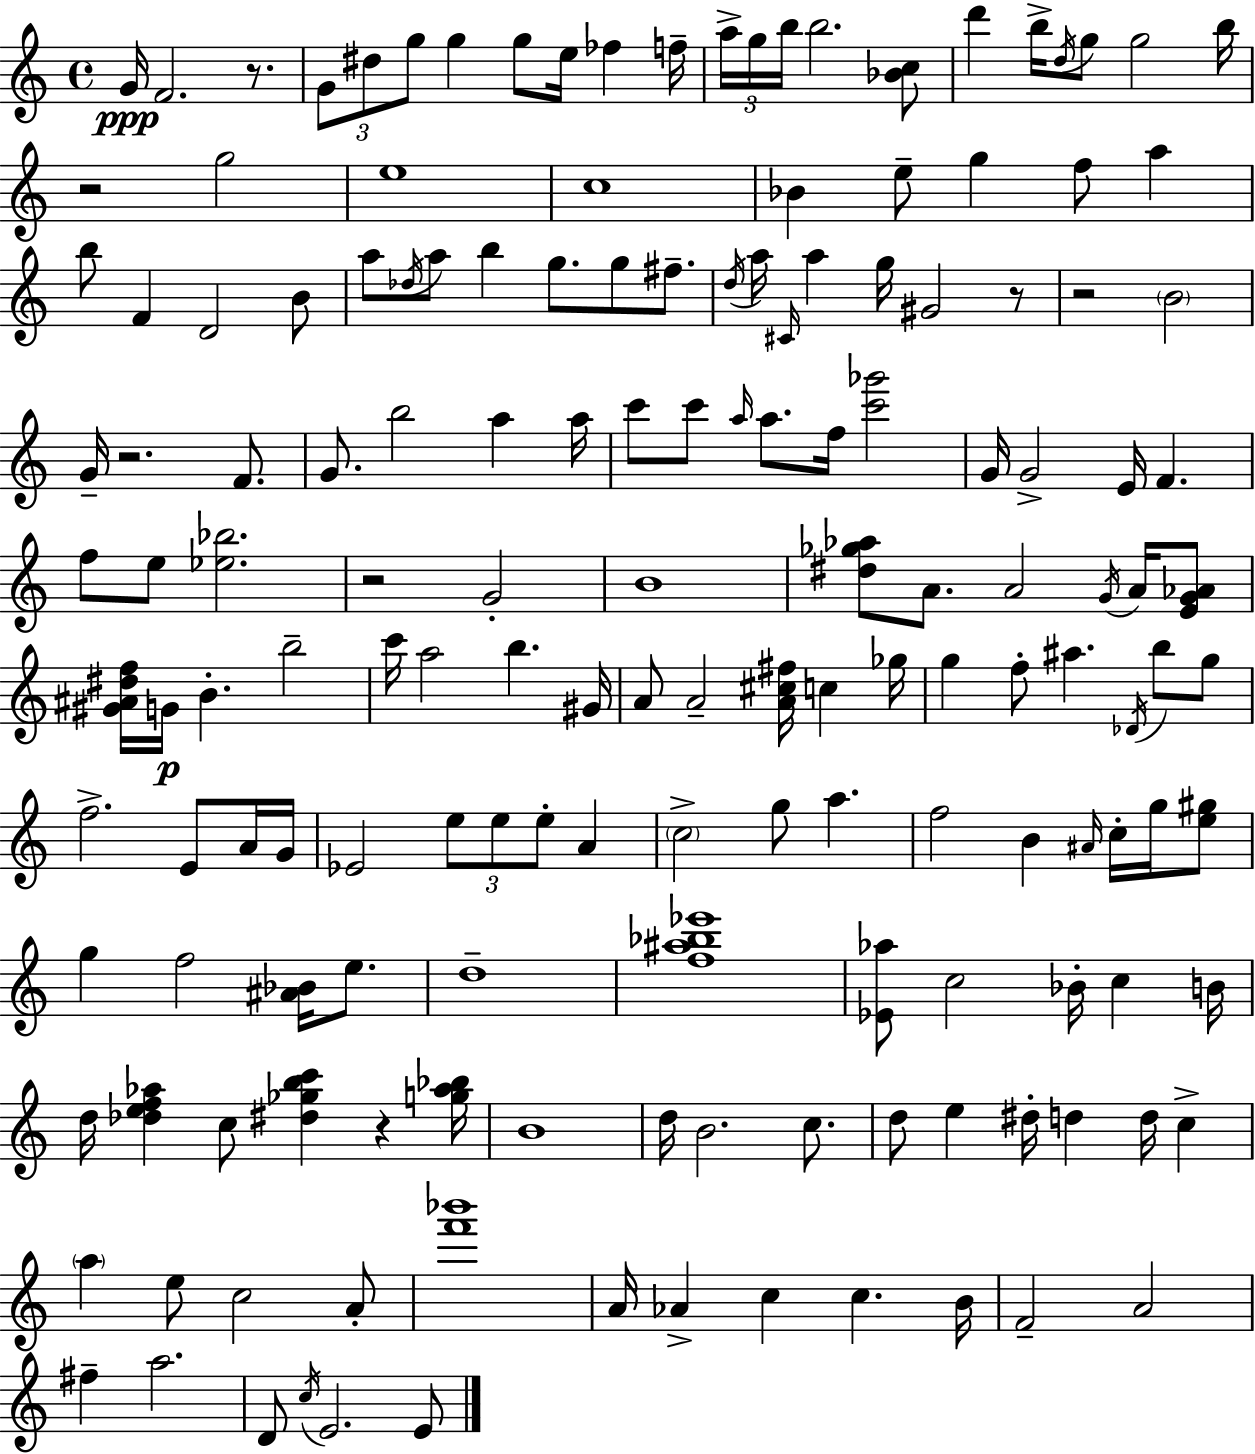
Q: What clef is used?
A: treble